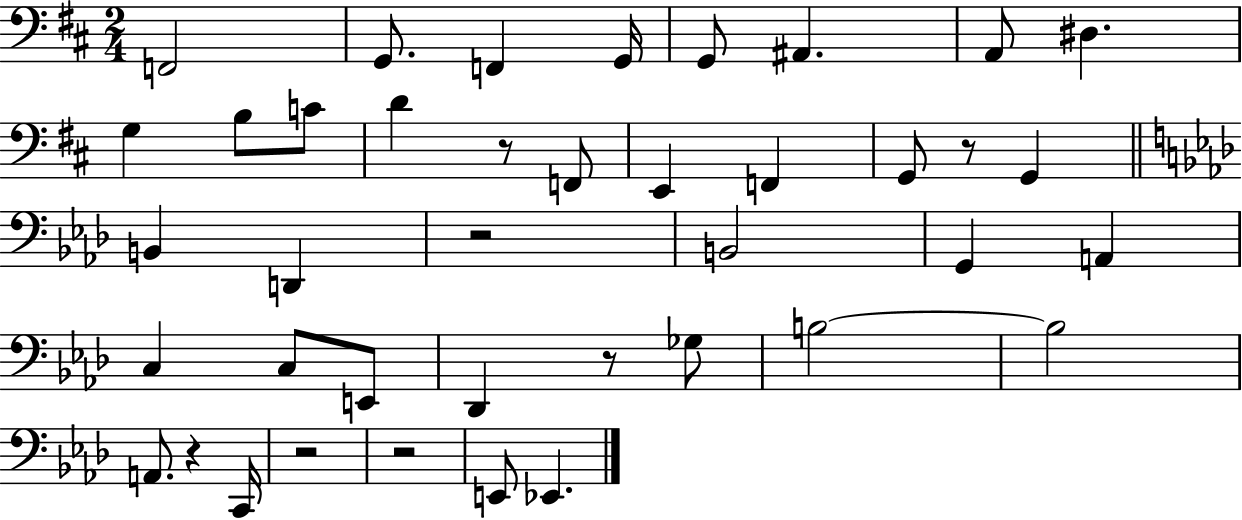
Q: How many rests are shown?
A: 7